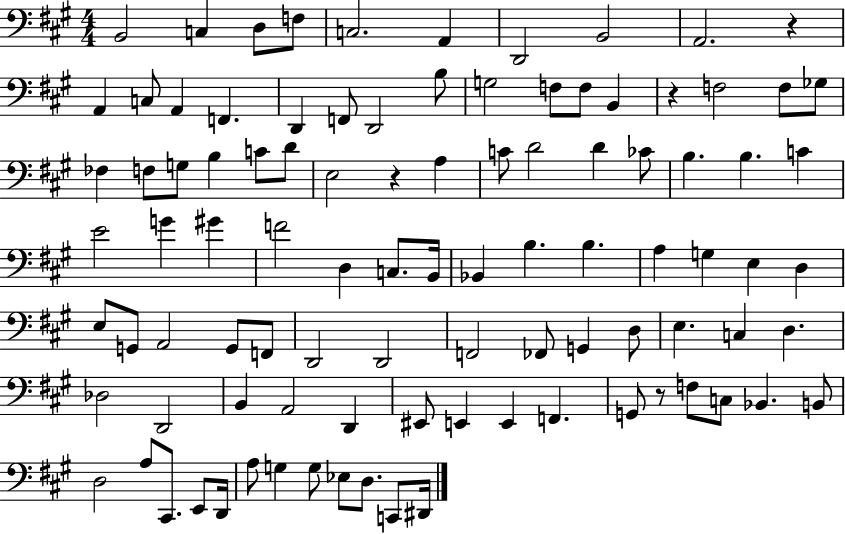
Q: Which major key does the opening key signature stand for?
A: A major